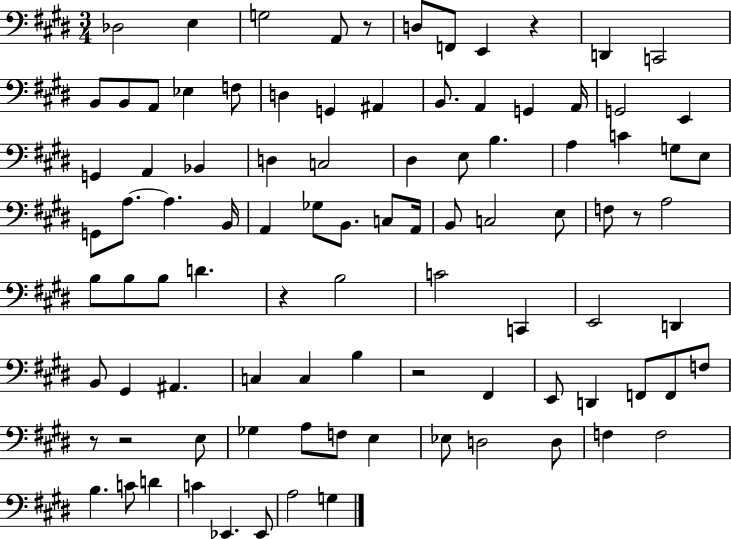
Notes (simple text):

Db3/h E3/q G3/h A2/e R/e D3/e F2/e E2/q R/q D2/q C2/h B2/e B2/e A2/e Eb3/q F3/e D3/q G2/q A#2/q B2/e. A2/q G2/q A2/s G2/h E2/q G2/q A2/q Bb2/q D3/q C3/h D#3/q E3/e B3/q. A3/q C4/q G3/e E3/e G2/e A3/e. A3/q. B2/s A2/q Gb3/e B2/e. C3/e A2/s B2/e C3/h E3/e F3/e R/e A3/h B3/e B3/e B3/e D4/q. R/q B3/h C4/h C2/q E2/h D2/q B2/e G#2/q A#2/q. C3/q C3/q B3/q R/h F#2/q E2/e D2/q F2/e F2/e F3/e R/e R/h E3/e Gb3/q A3/e F3/e E3/q Eb3/e D3/h D3/e F3/q F3/h B3/q. C4/e D4/q C4/q Eb2/q. Eb2/e A3/h G3/q